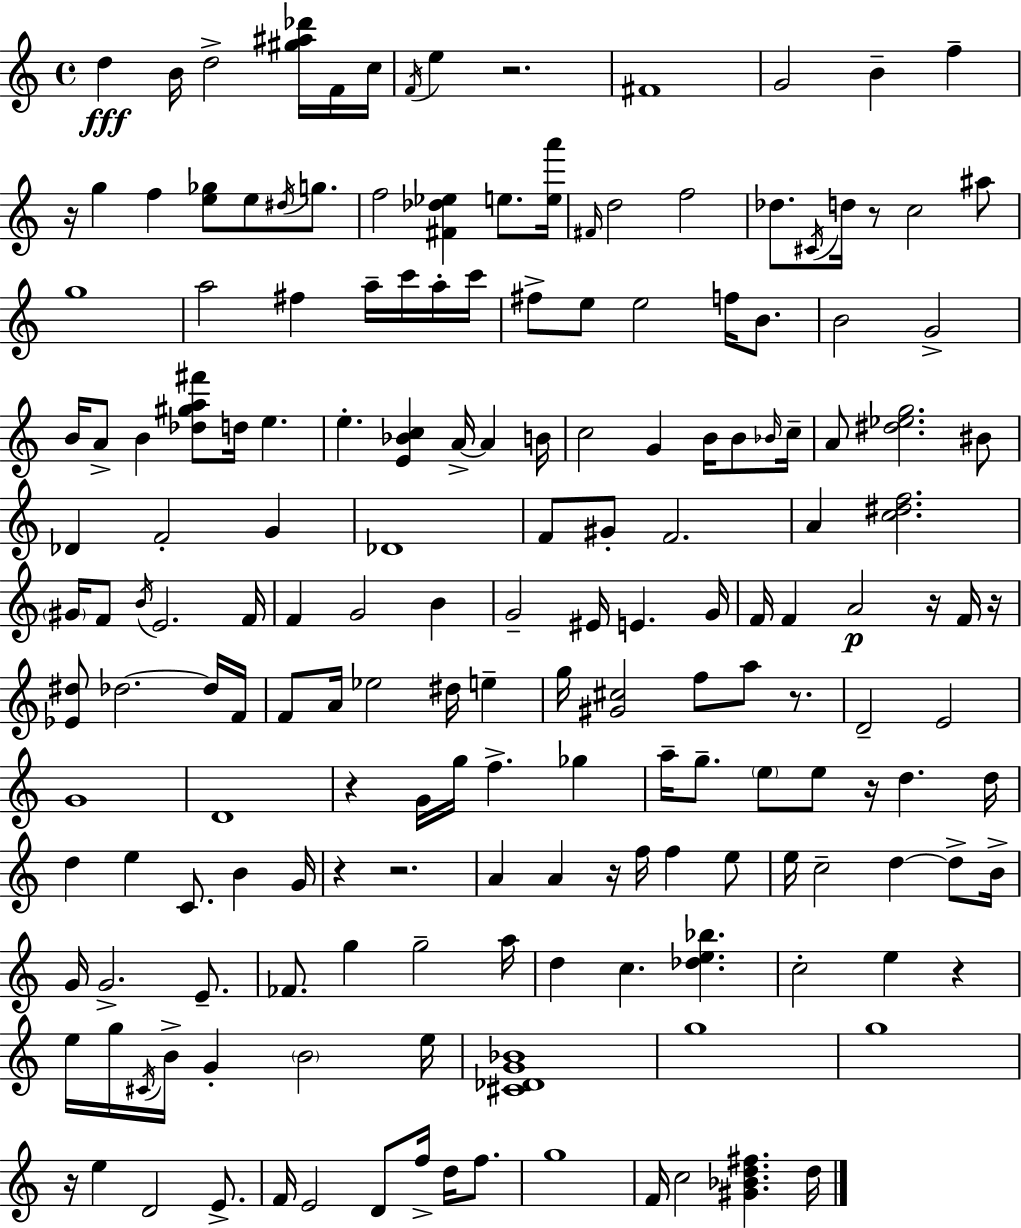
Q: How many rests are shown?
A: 13